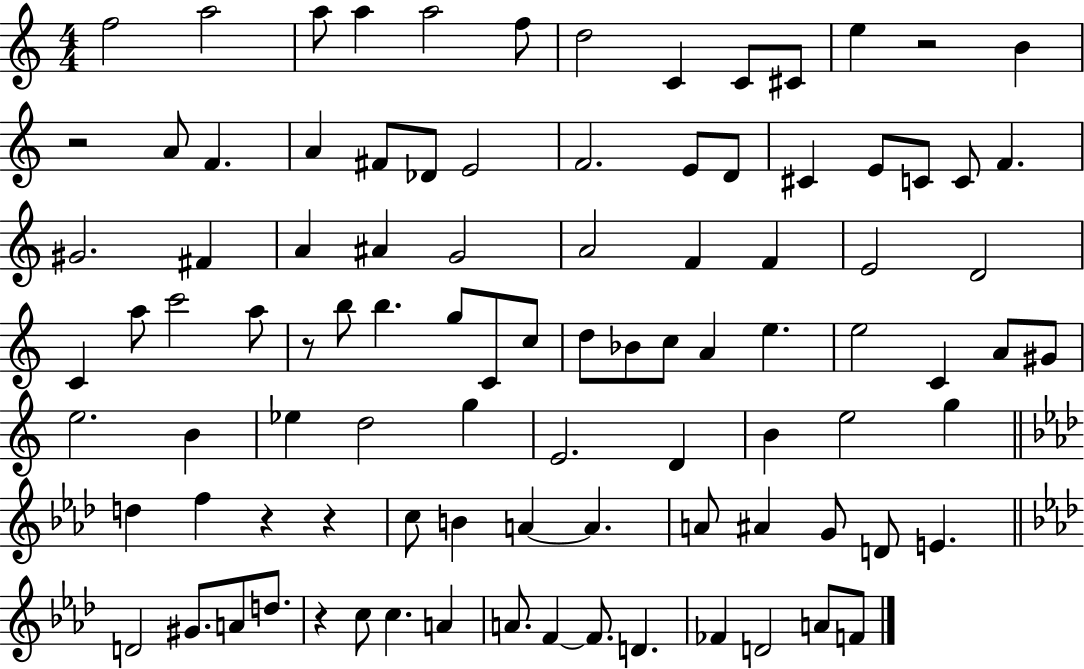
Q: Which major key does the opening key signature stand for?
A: C major